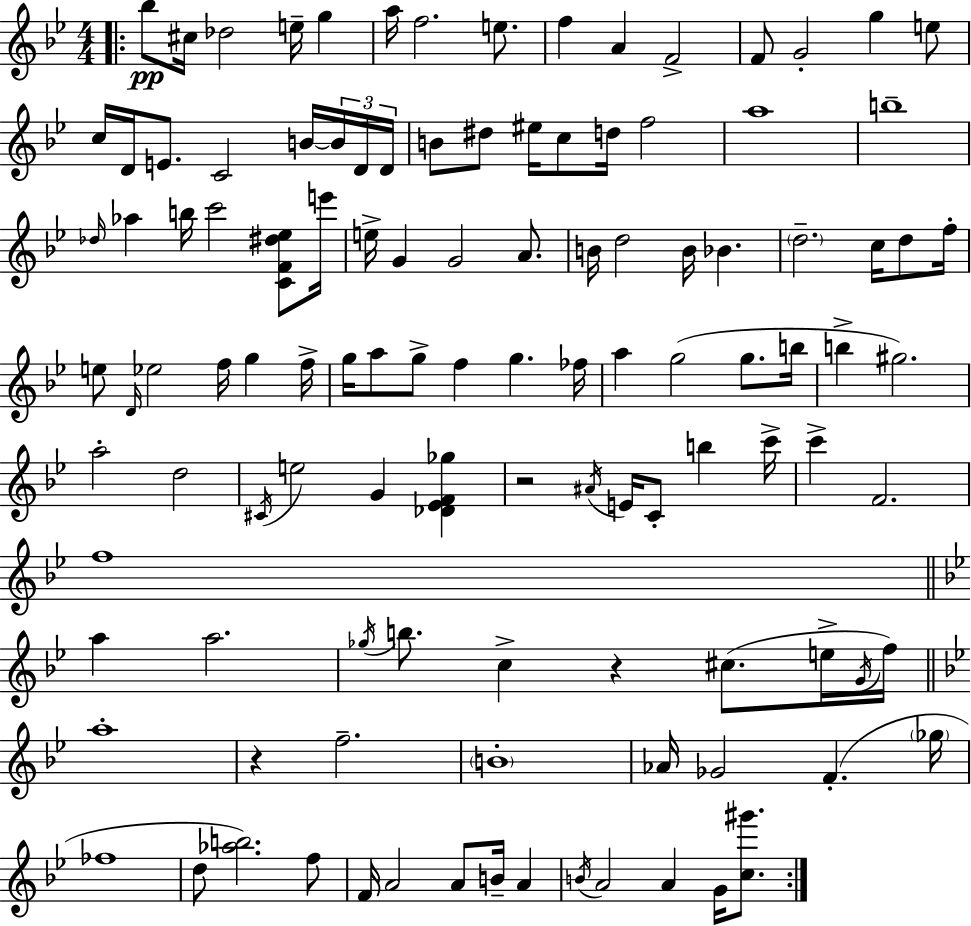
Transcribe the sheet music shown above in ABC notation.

X:1
T:
M:4/4
L:1/8
K:Gm
|: !pp!b ^c/2 _d4 !tenuto!=e/2 g2 | a/2 f6 =e3/2 | f2 A2 !accent!F4 | F .G4 g2 =e |
c/2 D/2 =E3/2 C4 =B/2- (3=B/2 D/2 D/2 | =B ^d ^e/2 c =d/2 f4 | a8 | !tenuto!=b8 |
{_d/2} _a2 =b/2 c'4 [CF^de] =e'/2 | !accent!=e/2 G2 G4 A3/2 | =B/2 d4 =B/2 _B3 | !tenuto!d6 c/2 d .f/2 |
=e {D/2} _e4 f/2 g2 !accent!f/2 | g/2 a !accent!g f2 g3 _f/2 | a2 (g4 g3/2 =b/2 | !accent!=b2 ^g6) |
.a4 d4 | {/^C/2} =e4 G2 [_D_EF_g]2 | z4 {/^A/2} =E/2 .C =b2 !accent!c'/2 | !accent!c'2 F6 |
f8 ||
K:Bb
a2 a6 | {/_g/2} =b3/2 !accent!c2 z2 (^c3/2 !accent!=e/2 {/=G/2} f/2) ||
K:Gm
.a8 | z2 !tenuto!f6 | .=B8 | _A/2 _G4 (.F3 _g/2 |
_f8 | d [_a=b]6) f | F/2 A4 A !tenuto!=B/2 A2 | {/=B/2} A4 A2 G/2 [c^g']3/2 :|